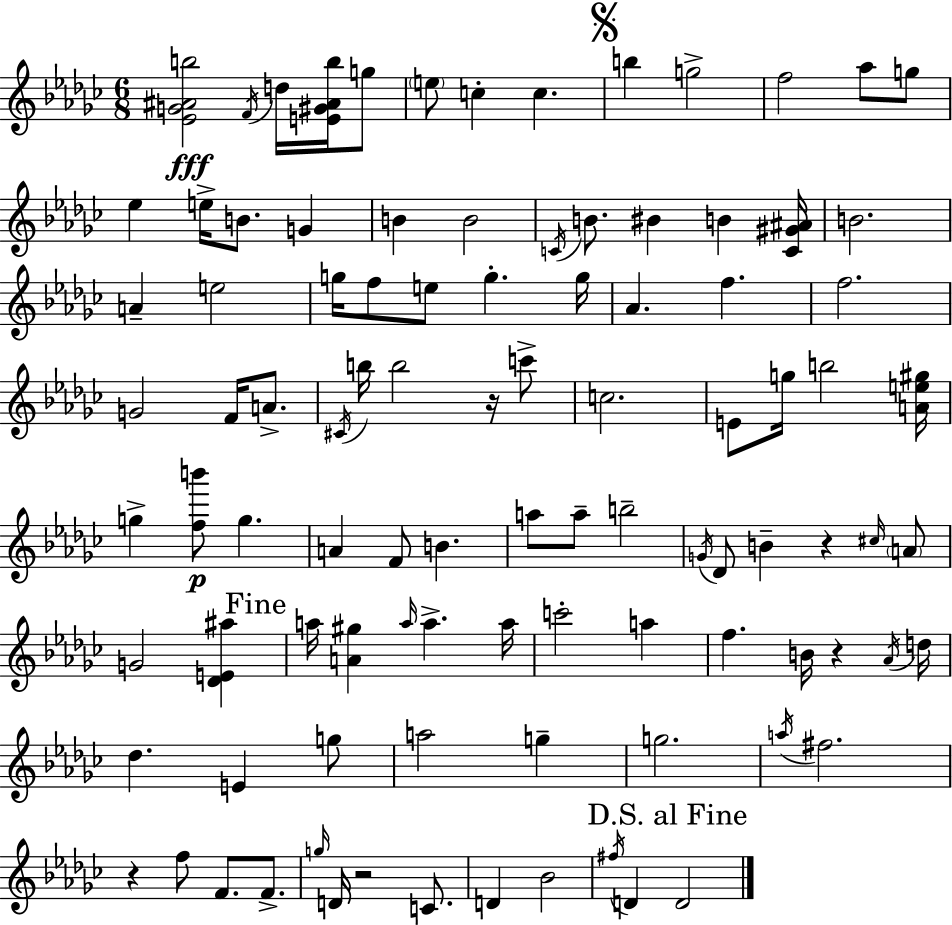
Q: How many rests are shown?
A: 5